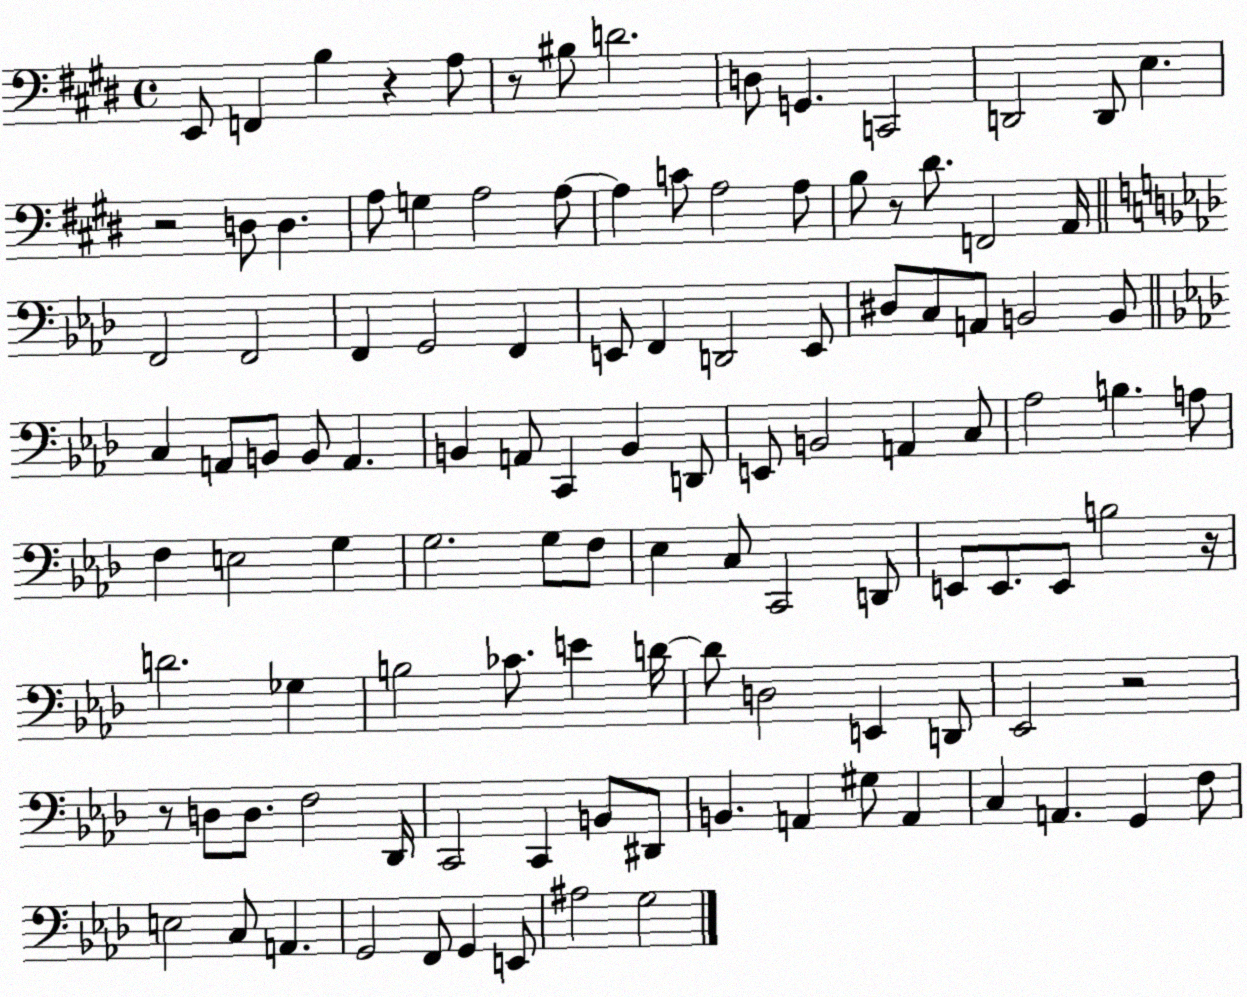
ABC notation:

X:1
T:
M:C
L:1/8
K:E clef=bass
E,, =F,,2 B,2 z2 A, | z ^B, =D6 | =D, =G,,3 =C,,4 | =D,,4 =D,, E,3 |
z4 =D, =D,3 | A, =G,2 A,4 A,- | A,2 =C A,4 A, | B, z D3/2 =F,,4 A,,/2 ||
K:Fm clef=bass
F,,4 F,,4 | F,,2 G,,4 F,,2 | =E,, F,,2 =D,,4 =E,, | ^D, C, =A,, =B,,4 =B,, ||
K:Ab clef=bass
C,2 =A,, =B,, =B,, =A,,3 | =B,,2 =A,, C,,2 =B,,2 =D,, | =E,, =B,,4 =A,,2 C, | A,4 =B,3 =A, |
F,2 =E,4 G,2 | G,6 G, F, | E,2 C, C,,4 =D,, | =E,, =E,,3/2 =E,, =B,4 z/2 |
=D6 _G,2 | =B,4 _C3/2 =E2 =D/2- | =D =D,4 =E,,2 =D,, | E,,4 z4 |
z =D, =D,3/2 F,4 _D,,/2 | C,,4 C,,2 =B,, ^D,, | =B,,3 =A,,2 ^G, =A,,2 | C,2 =A,,3 G,,2 F, |
=E,4 C, =A,,3 | G,,4 F,, G,,2 =E,, | ^A,4 G,4 |]